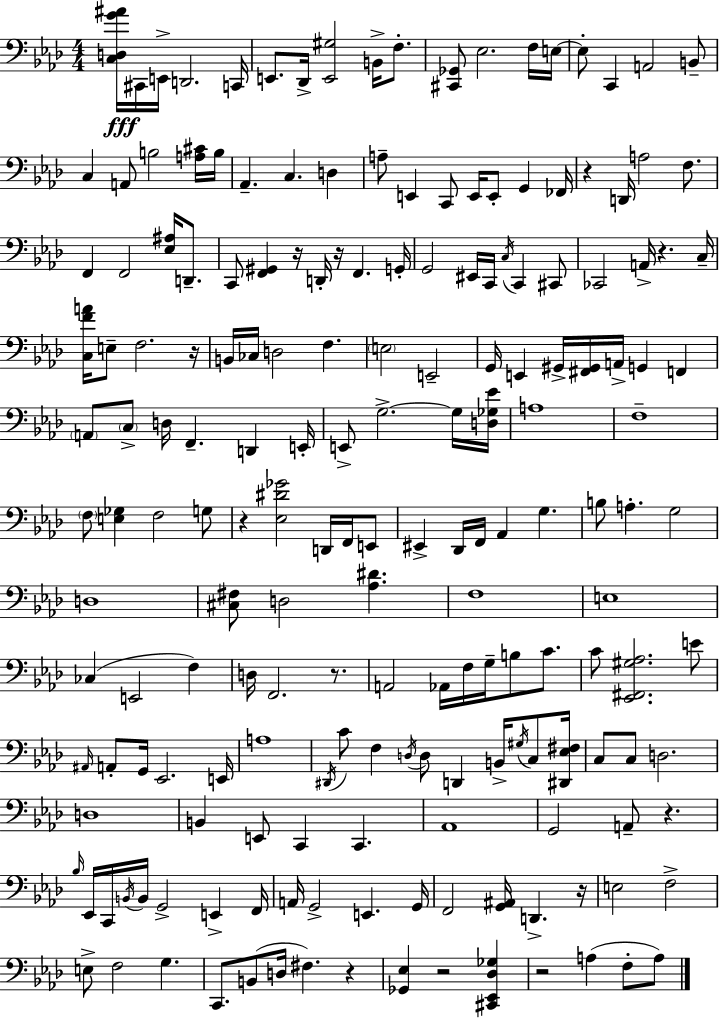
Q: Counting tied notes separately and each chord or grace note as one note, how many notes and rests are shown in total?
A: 186